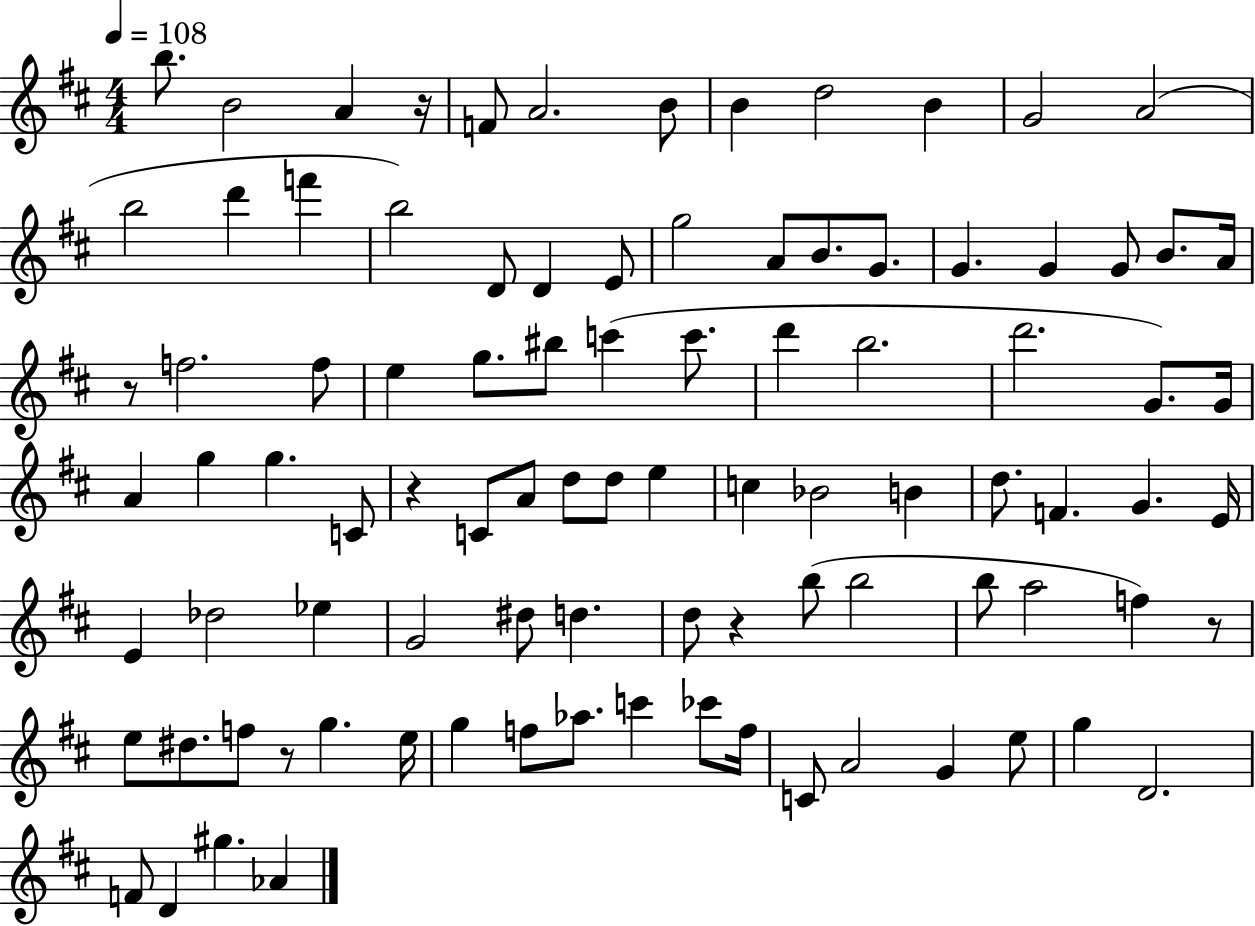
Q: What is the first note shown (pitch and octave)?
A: B5